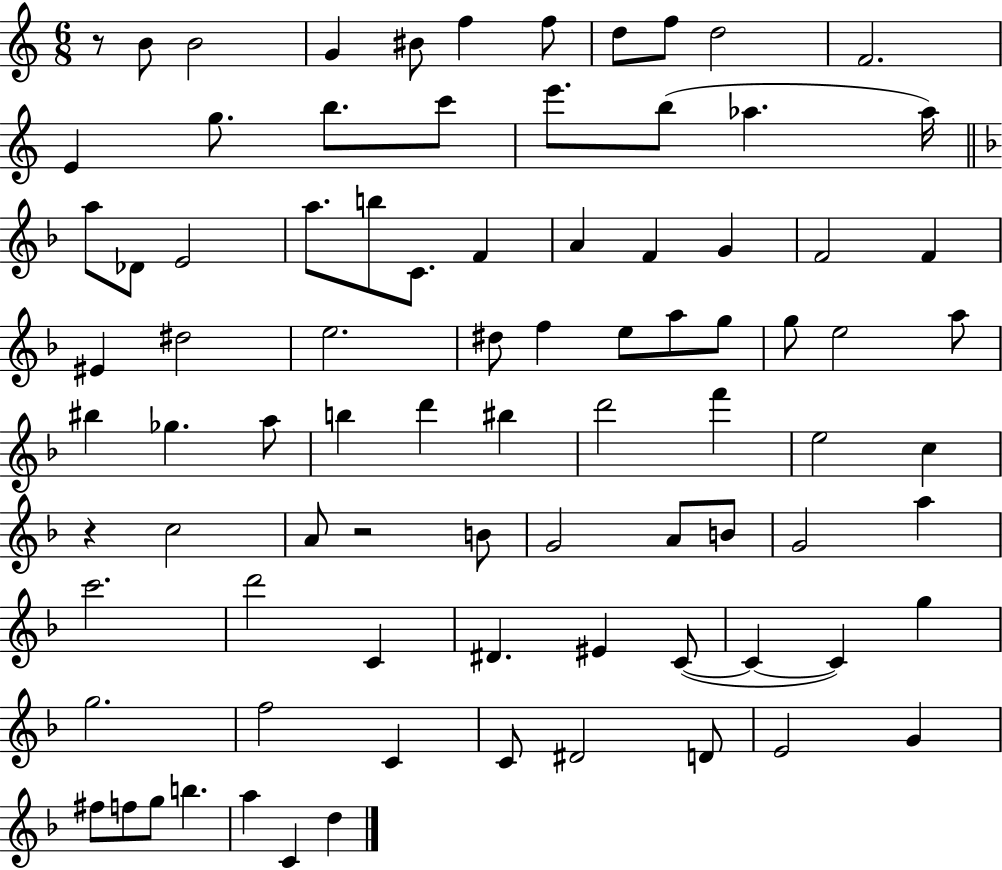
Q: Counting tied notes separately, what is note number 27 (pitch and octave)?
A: F4